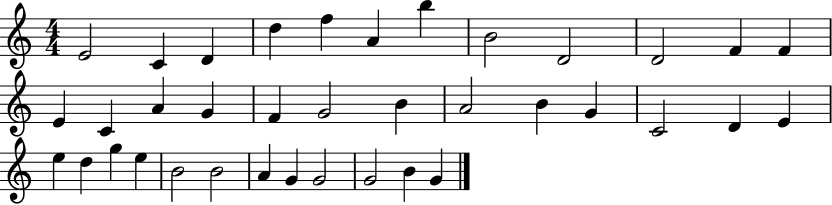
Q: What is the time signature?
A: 4/4